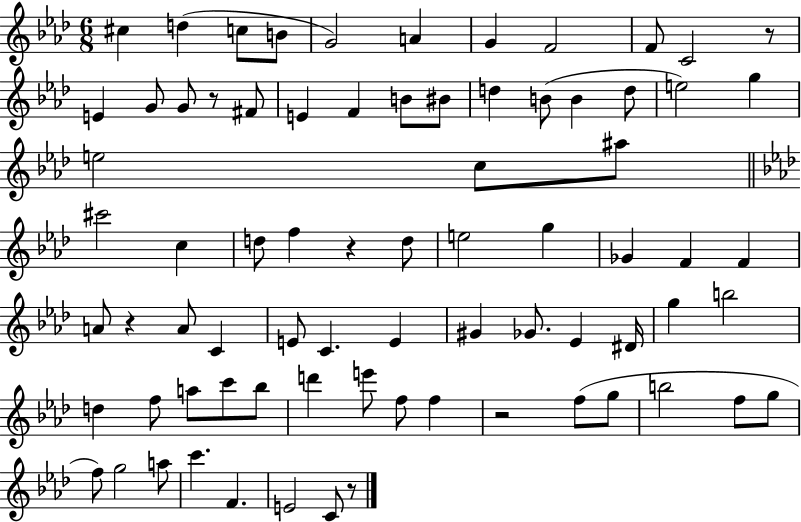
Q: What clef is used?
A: treble